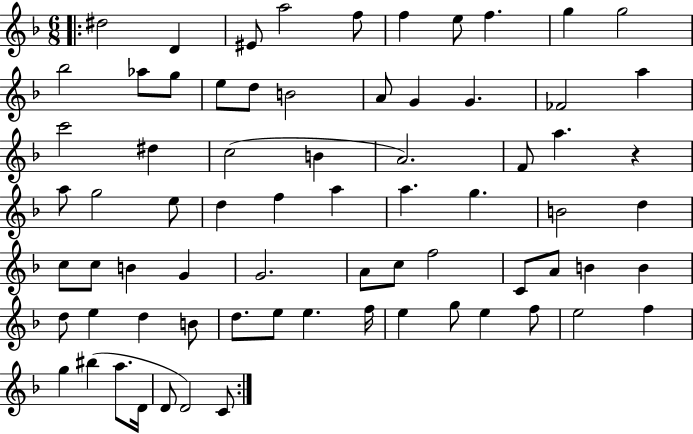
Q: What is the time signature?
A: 6/8